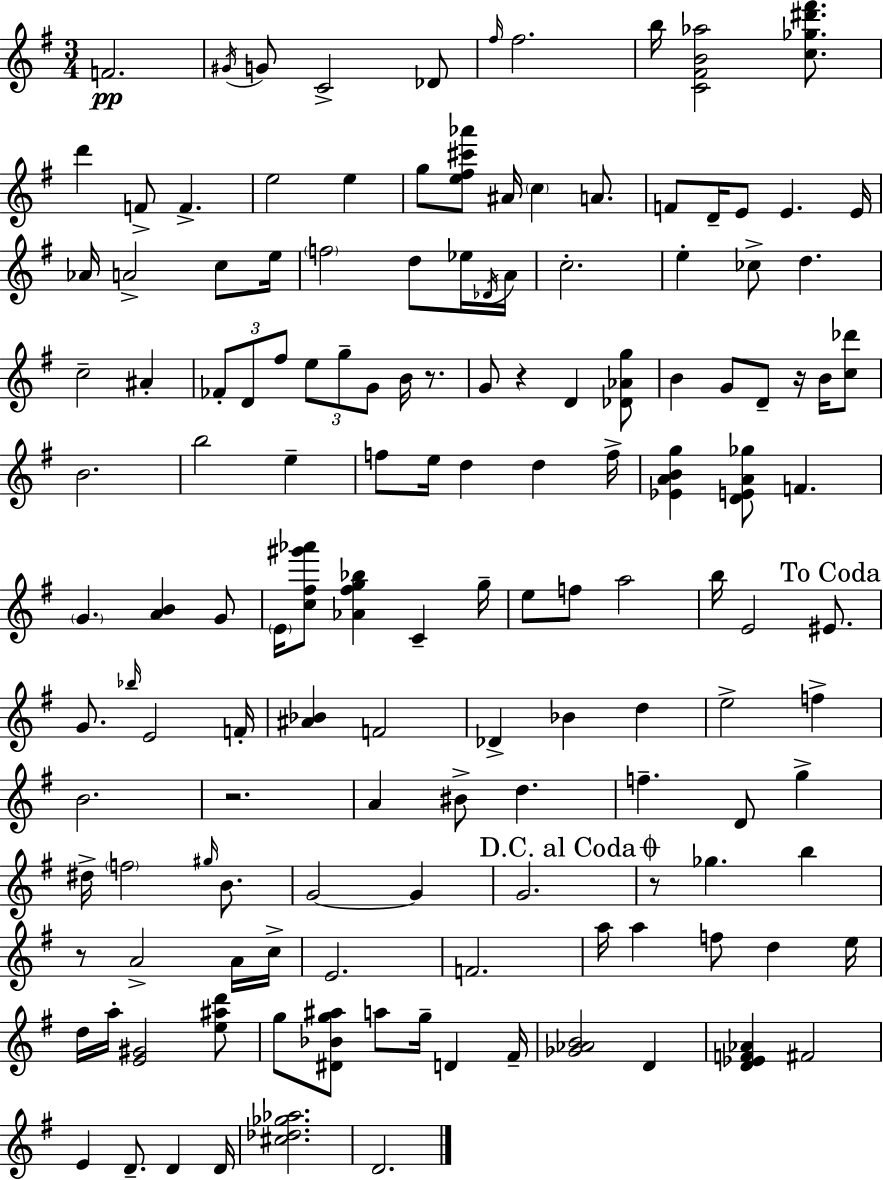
F4/h. {G#4/s} G4/e C4/h Db4/e {F#5/s} F#5/h. B5/s [C4,F#4,B4,Ab5]/h [C5,Gb5,D#6,F#6]/e. D6/q F4/e F4/q. E5/h E5/q G5/e [E5,F#5,C#6,Ab6]/e A#4/s C5/q A4/e. F4/e D4/s E4/e E4/q. E4/s Ab4/s A4/h C5/e E5/s F5/h D5/e Eb5/s {Db4/s} A4/s C5/h. E5/q Cb5/e D5/q. C5/h A#4/q 3(Fb4/e D4/e F#5/e) 3(E5/e G5/e G4/e) B4/s R/e. G4/e R/q D4/q [Db4,Ab4,G5]/e B4/q G4/e D4/e R/s B4/s [C5,Db6]/e B4/h. B5/h E5/q F5/e E5/s D5/q D5/q F5/s [Eb4,A4,B4,G5]/q [D4,E4,A4,Gb5]/e F4/q. G4/q. [A4,B4]/q G4/e E4/s [C5,F#5,G#6,Ab6]/e [Ab4,F#5,G5,Bb5]/q C4/q G5/s E5/e F5/e A5/h B5/s E4/h E#4/e. G4/e. {Bb5/s} E4/h F4/s [A#4,Bb4]/q F4/h Db4/q Bb4/q D5/q E5/h F5/q B4/h. R/h. A4/q B#4/e D5/q. F5/q. D4/e G5/q D#5/s F5/h {G#5/s} B4/e. G4/h G4/q G4/h. R/e Gb5/q. B5/q R/e A4/h A4/s C5/s E4/h. F4/h. A5/s A5/q F5/e D5/q E5/s D5/s A5/s [E4,G#4]/h [E5,A#5,D6]/e G5/e [D#4,Bb4,G5,A#5]/e A5/e G5/s D4/q F#4/s [Gb4,Ab4,B4]/h D4/q [D4,Eb4,F4,Ab4]/q F#4/h E4/q D4/e. D4/q D4/s [C#5,Db5,Gb5,Ab5]/h. D4/h.